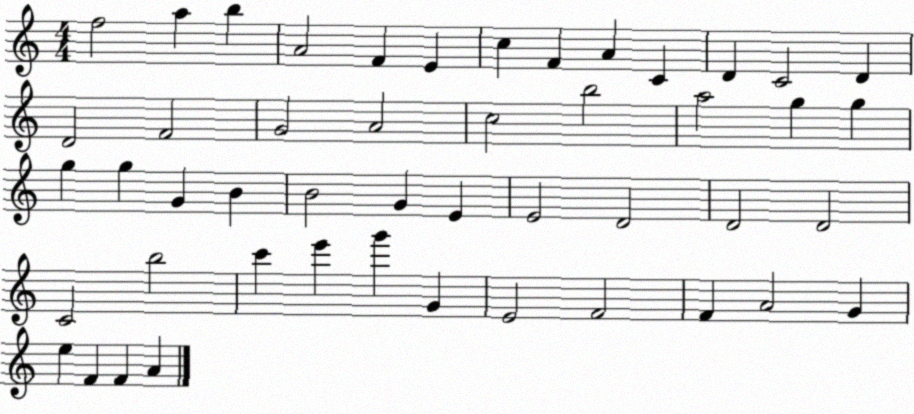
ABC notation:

X:1
T:
M:4/4
L:1/8
K:C
f4 a2 b2 | A4 F2 E2 | c2 F2 A2 C2 | D2 C4 D2 |
D4 F4 | G4 A4 | c4 b4 | a4 g2 g2 |
g2 g2 G2 B2 | B4 G2 E2 | E4 D4 | D4 D4 |
C4 b4 | c'2 e'2 g'2 G2 | E4 F4 | F2 A4 G2 |
e2 F2 F2 A2 |]